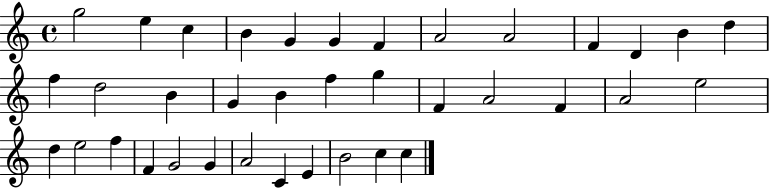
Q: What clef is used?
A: treble